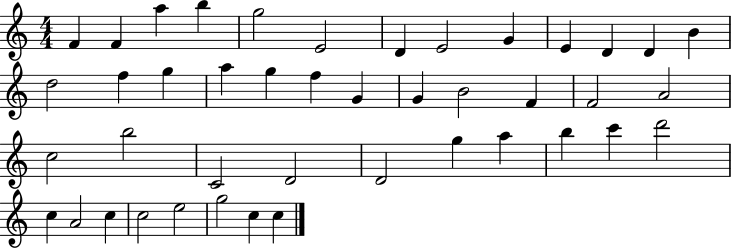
{
  \clef treble
  \numericTimeSignature
  \time 4/4
  \key c \major
  f'4 f'4 a''4 b''4 | g''2 e'2 | d'4 e'2 g'4 | e'4 d'4 d'4 b'4 | \break d''2 f''4 g''4 | a''4 g''4 f''4 g'4 | g'4 b'2 f'4 | f'2 a'2 | \break c''2 b''2 | c'2 d'2 | d'2 g''4 a''4 | b''4 c'''4 d'''2 | \break c''4 a'2 c''4 | c''2 e''2 | g''2 c''4 c''4 | \bar "|."
}